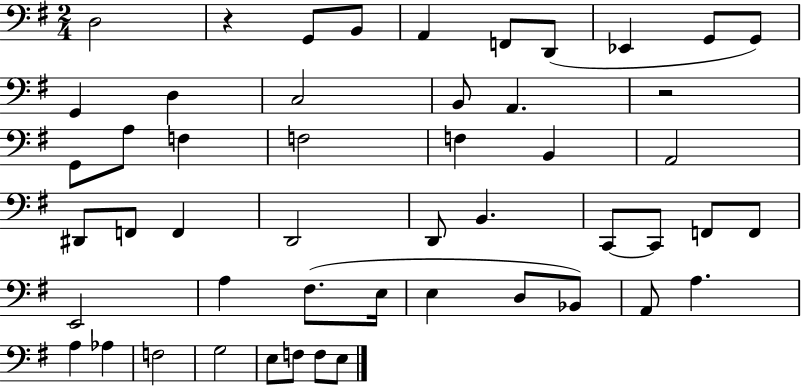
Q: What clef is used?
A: bass